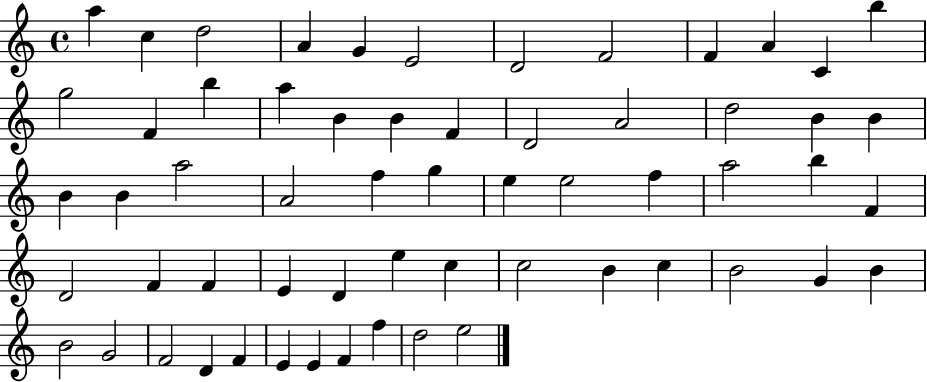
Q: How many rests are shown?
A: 0